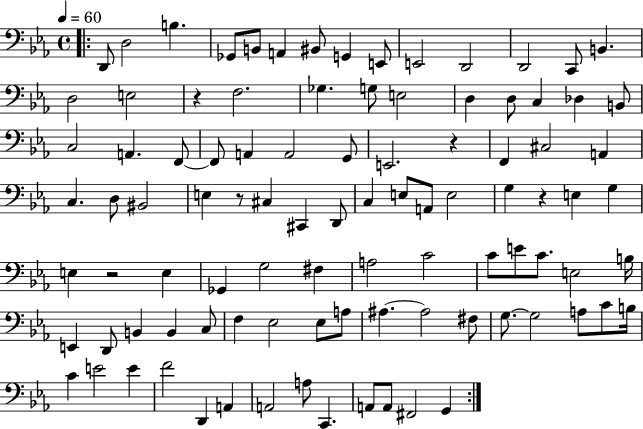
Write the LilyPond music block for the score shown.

{
  \clef bass
  \time 4/4
  \defaultTimeSignature
  \key ees \major
  \tempo 4 = 60
  \repeat volta 2 { \bar ".|:" d,8 d2 b4. | ges,8 b,8 a,4 bis,8 g,4 e,8 | e,2 d,2 | d,2 c,8 b,4. | \break d2 e2 | r4 f2. | ges4. g8 e2 | d4 d8 c4 des4 b,8 | \break c2 a,4. f,8~ | f,8 a,4 a,2 g,8 | e,2. r4 | f,4 cis2 a,4 | \break c4. d8 bis,2 | e4 r8 cis4 cis,4 d,8 | c4 e8 a,8 e2 | g4 r4 e4 g4 | \break e4 r2 e4 | ges,4 g2 fis4 | a2 c'2 | c'8 e'8 c'8. e2 b16 | \break e,4 d,8 b,4 b,4 c8 | f4 ees2 ees8 a8 | ais4.~ ais2 fis8 | g8.~ g2 a8 c'8 b16 | \break c'4 e'2 e'4 | f'2 d,4 a,4 | a,2 a8 c,4. | a,8 a,8 fis,2 g,4 | \break }
}